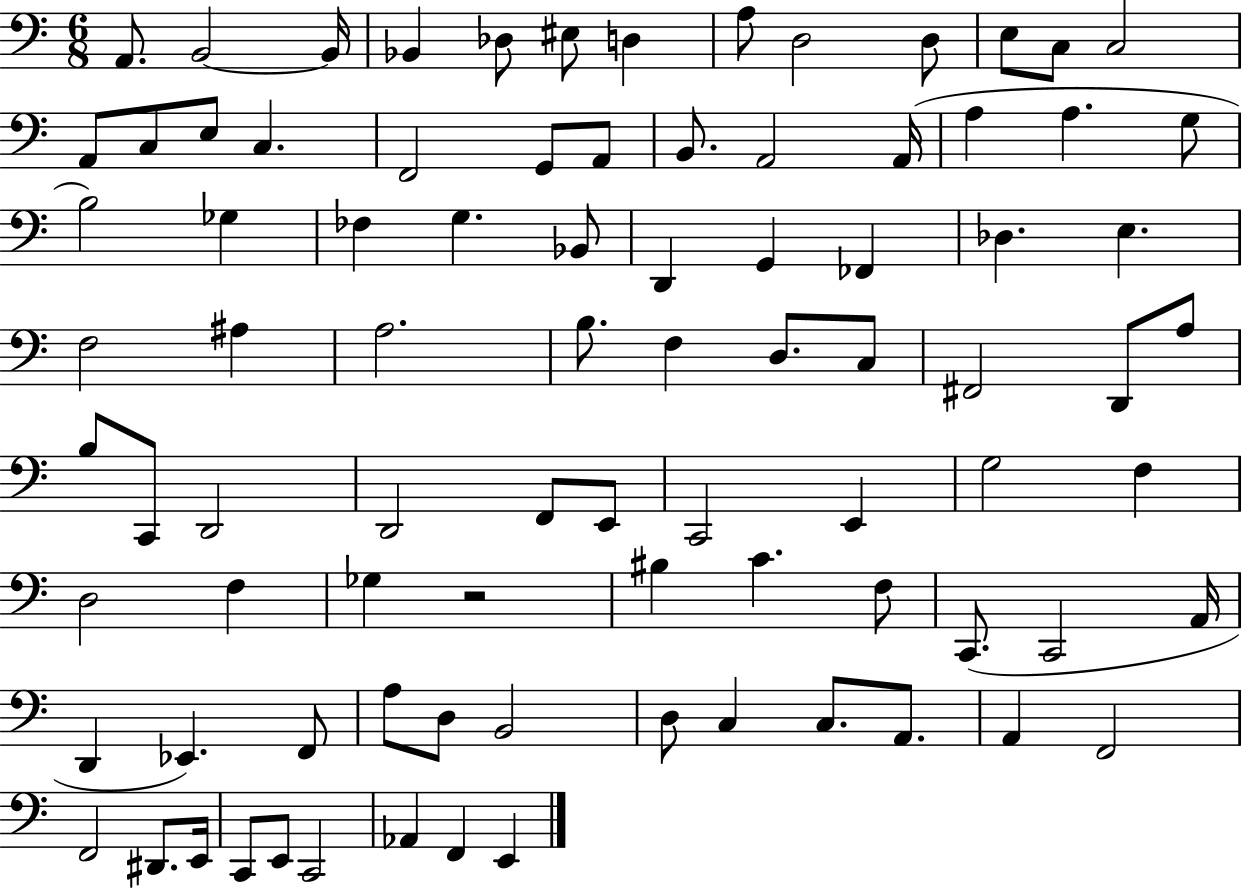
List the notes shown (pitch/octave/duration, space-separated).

A2/e. B2/h B2/s Bb2/q Db3/e E#3/e D3/q A3/e D3/h D3/e E3/e C3/e C3/h A2/e C3/e E3/e C3/q. F2/h G2/e A2/e B2/e. A2/h A2/s A3/q A3/q. G3/e B3/h Gb3/q Fb3/q G3/q. Bb2/e D2/q G2/q Fb2/q Db3/q. E3/q. F3/h A#3/q A3/h. B3/e. F3/q D3/e. C3/e F#2/h D2/e A3/e B3/e C2/e D2/h D2/h F2/e E2/e C2/h E2/q G3/h F3/q D3/h F3/q Gb3/q R/h B#3/q C4/q. F3/e C2/e. C2/h A2/s D2/q Eb2/q. F2/e A3/e D3/e B2/h D3/e C3/q C3/e. A2/e. A2/q F2/h F2/h D#2/e. E2/s C2/e E2/e C2/h Ab2/q F2/q E2/q